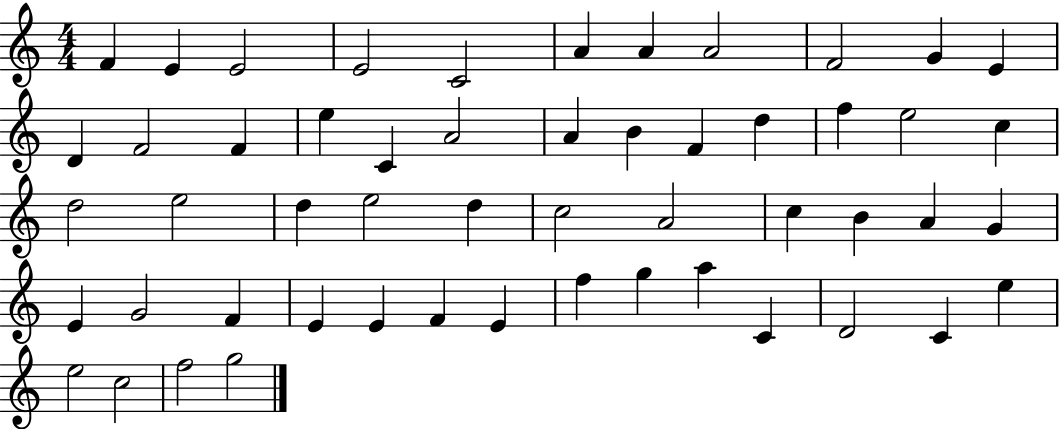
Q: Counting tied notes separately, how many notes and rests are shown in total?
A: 53